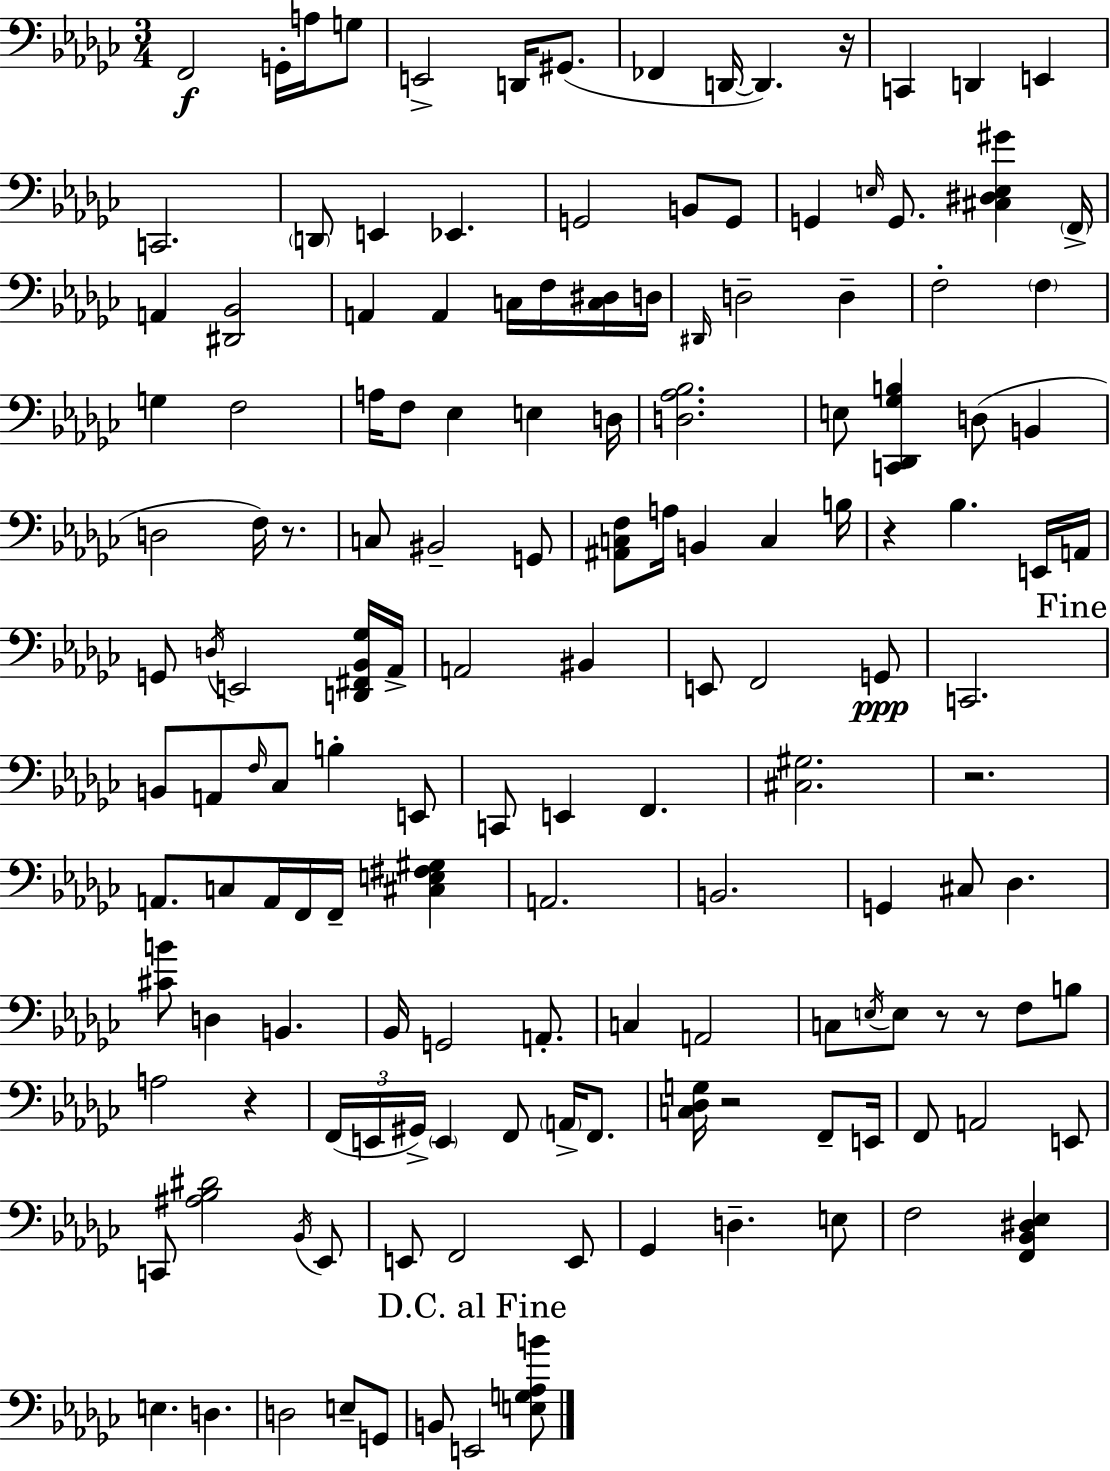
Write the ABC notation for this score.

X:1
T:
M:3/4
L:1/8
K:Ebm clef=bass
!f!F,,4 .=G,,/2 =A,/2 =G, | !accent!=E,,4 =D,,/2 (^G,,3/2 | _F,,2 =D,,/2- =D,,3) z/2 | =C,,2 =D,,2 =E,,2 |
=C,,6 | =D,, =E,,2 _E,,3 | =G,,4 =B,, =G,, | =G,,2 {=E,/2} =G,,3/2 [^C,^D,=E,^G]2 !accent!F,,/2 |
=A,,2 [^D,,B,,]4 | =A,,2 =A,,2 =C,/2 F,/2 [=C,^D,]/2 =D,/2 | {^D,,/2} !tenuto!=D,4 !tenuto!=D,2 | .F,4 F,2 |
=G,2 F,4 | =A,/2 F, E,2 =E,2 =D,/2 | [=D,A,B,]6 | =E, [=C,,D,,G,=B,]2 (=D, =B,,2 |
=D,4 F,/2) z3/2 | =C, !tenuto!^B,,4 =G,, | [^A,,=C,F,] =A,/2 =B,,2 =C,2 =B,/2 | z2 B,3 =E,,/2 =A,,/2 |
=G,, {/=D,/2} =E,,4 [=D,,^F,,B,,_G,]/2 !accent!A,,/2 | =A,,4 ^B,,2 | =E,, F,,4 !ppp!=G,, | =C,,6 "^Fine"|
=B,, =A,, {F,/2} C, .=B,2 =E,, | =C,, =E,,2 F,,3 | [^C,^G,]6 | z6 |
=A,,3/2 =C, =A,,/2 F,,/2 !tenuto!F,,/2 [^C,=E,^F,^G,]2 | =A,,6 | =B,,6 | =G,,2 ^C, D,3 |
[^C=B] =D,2 =B,,3 | B,,/2 =G,,4 .=A,,3/2 | =C,2 =A,,4 | =C, {/=E,/2} =E, z z F, =B, |
=A,4 z2 | (3(F,,/2 =E,,/2 !accent!^G,,/2) =E,,2 F,, !accent!=A,,/2 F,,3/2 | [=C,D,=G,]/2 z4 !tenuto!F,, =E,,/2 | F,, =A,,4 =E,, |
=C,, [^A,B,^D]4 {/B,,/2} E,, | =E,, F,,4 =E,, | G,,2 !tenuto!=D,3 =E, | F,4 [F,,B,,^D,E,]2 |
=E,3 =D,3 | =D,4 !tenuto!=E, =G,, | =B,, =E,,4 [=E,=G,A,=B] "^D.C. al Fine"|]